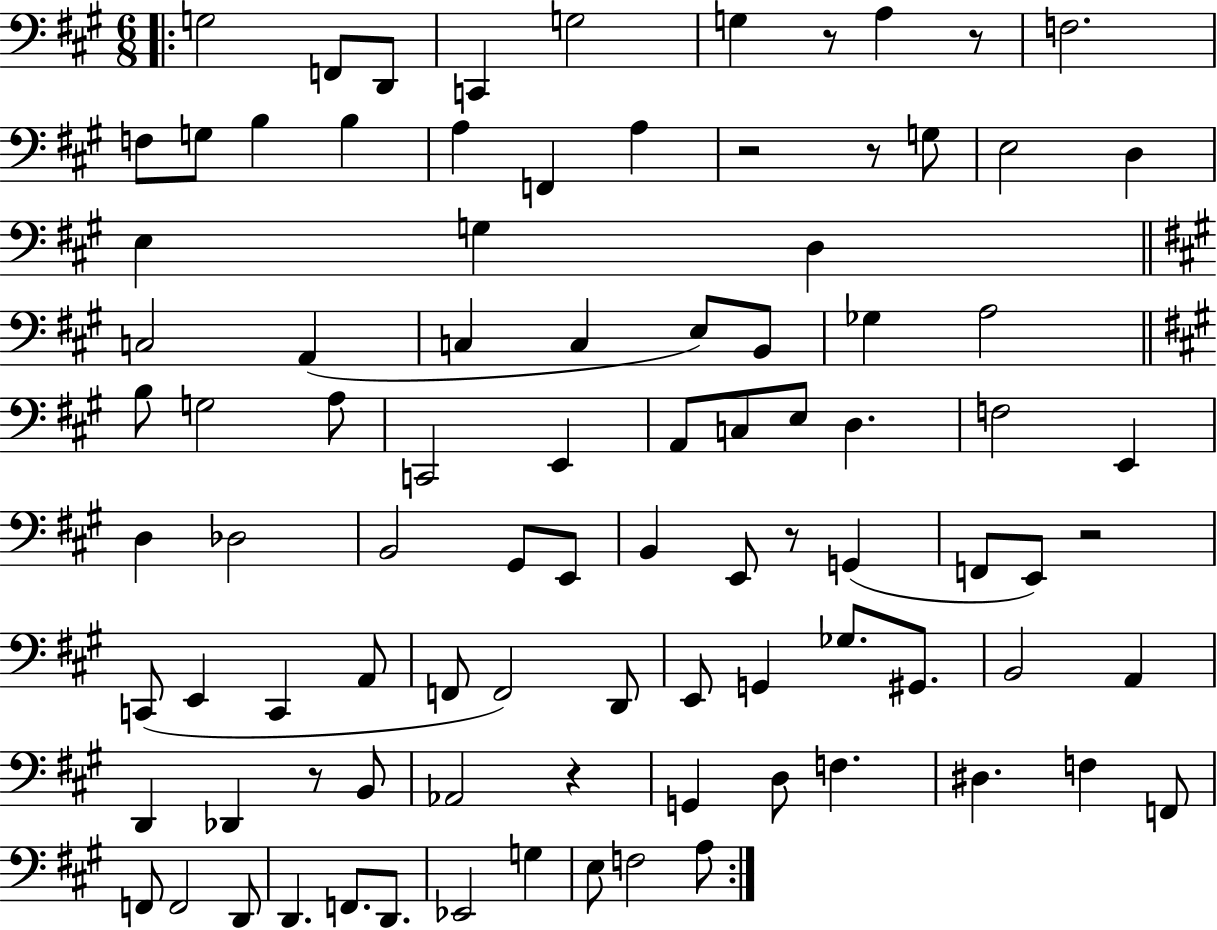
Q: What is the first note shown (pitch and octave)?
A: G3